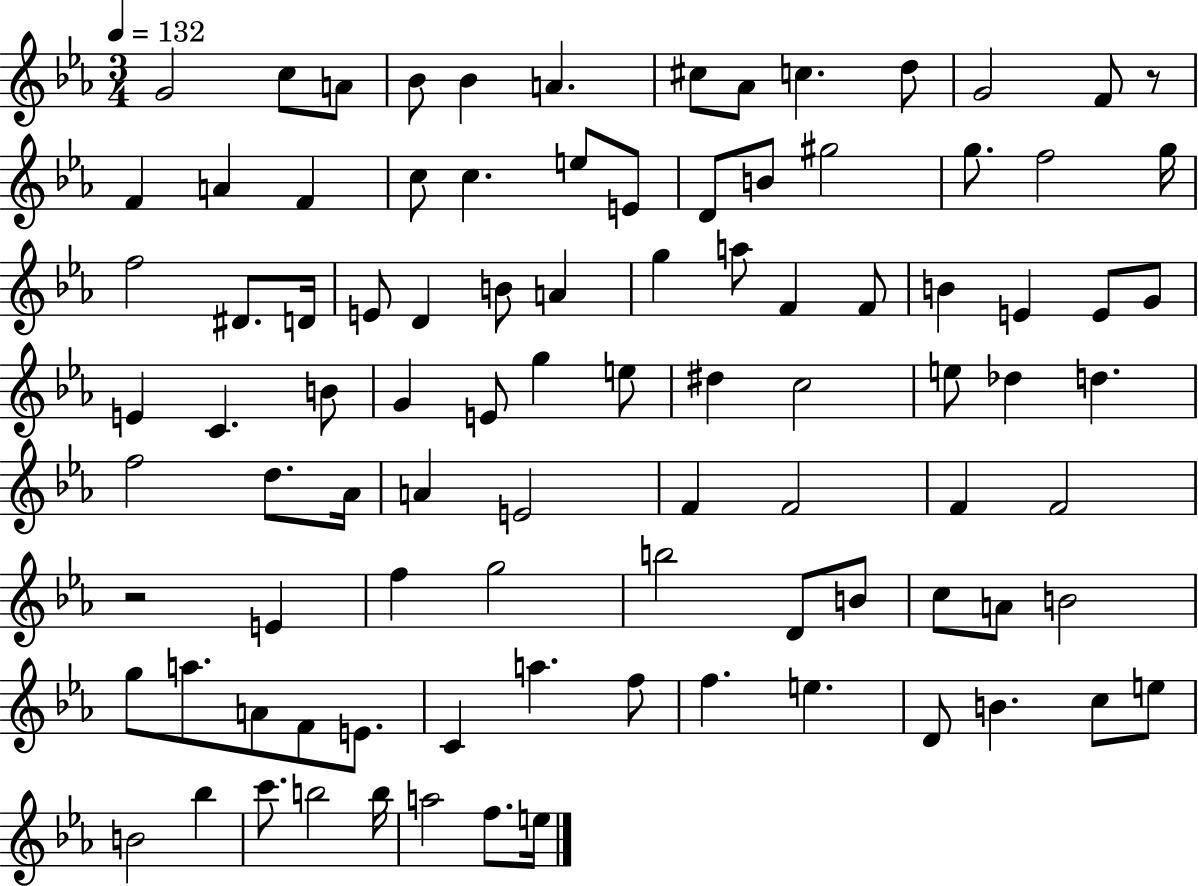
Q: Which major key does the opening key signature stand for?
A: Eb major